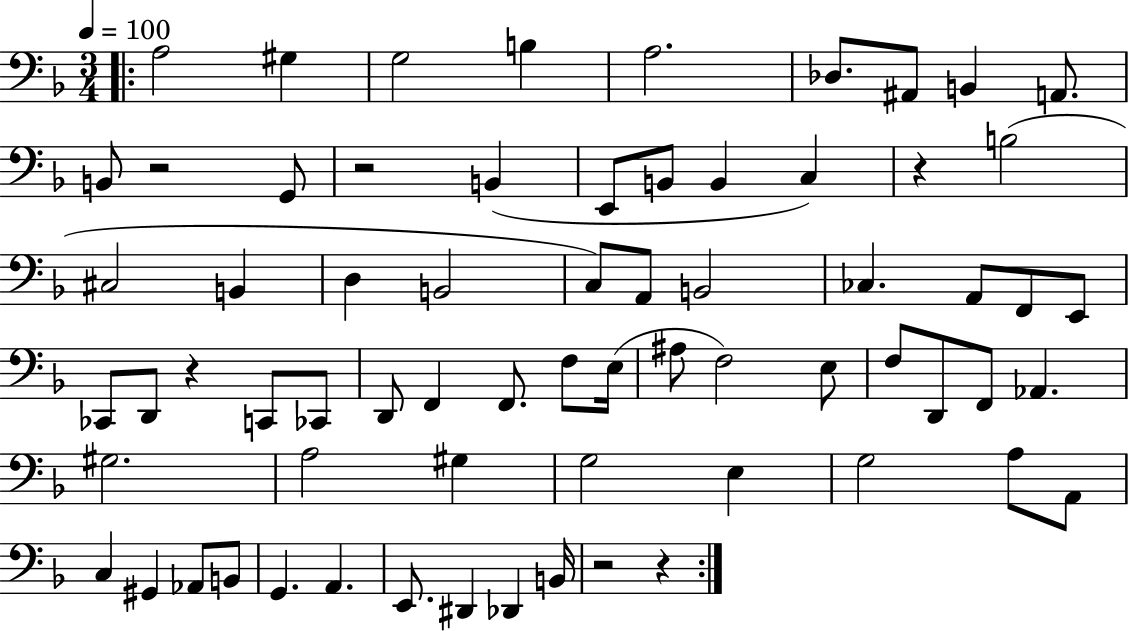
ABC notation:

X:1
T:
M:3/4
L:1/8
Q:1/4=100
K:F clef=bass
|: A,4 ^G,2 | G,4 =B,2 | A,6 | _D,3/2 ^A,, =B,,2 =A,,3/2 |
=B,, z4 G,, | z4 (=B,,2 | E,, =B,, =B,,2 C,2) | z2 (=B,4 |
^C,4 =B,,2 | D,2 =B,,4 | C,) A,, =B,,4 | _C,3 A,, F,, E,, |
_C,, D,, z2 =C,, _C,, | D,, F,,2 F,,3/2 F, (E,/2 | ^A, F,4) E, | F, D,, F,, _A,,3 |
^G,6 | A,4 ^G,2 | G,4 E,2 | G,4 A, A,, |
C,2 ^G,,2 _A,, =B,, | G,,3 A,,3 | E,,3/2 ^D,,2 _D,,2 =B,,/2 | z4 z2 :|